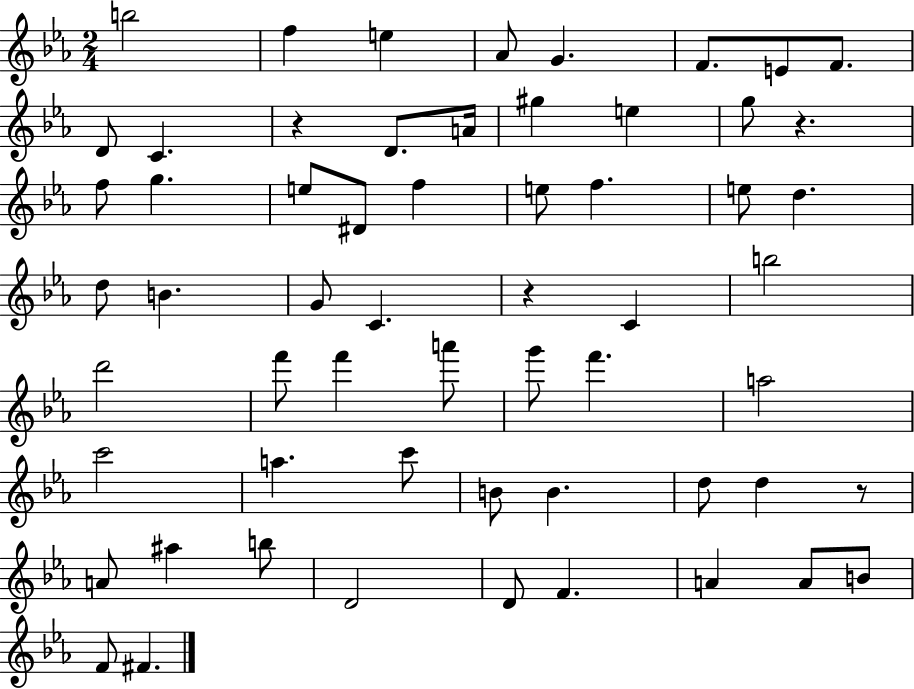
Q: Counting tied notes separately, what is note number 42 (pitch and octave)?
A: B4